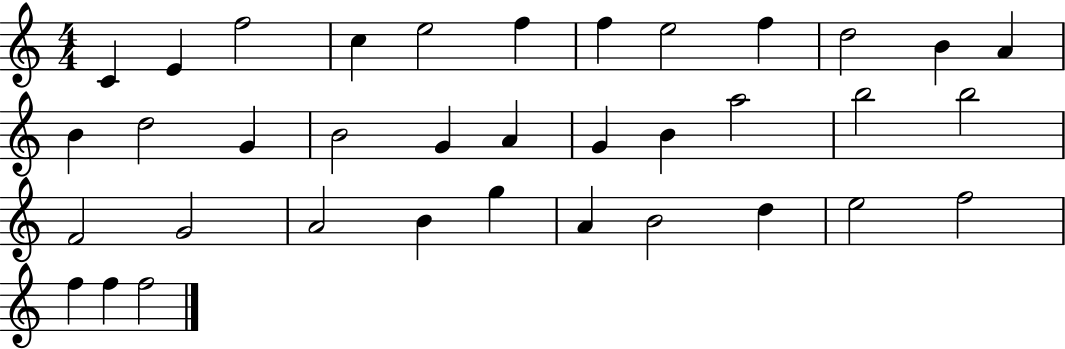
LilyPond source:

{
  \clef treble
  \numericTimeSignature
  \time 4/4
  \key c \major
  c'4 e'4 f''2 | c''4 e''2 f''4 | f''4 e''2 f''4 | d''2 b'4 a'4 | \break b'4 d''2 g'4 | b'2 g'4 a'4 | g'4 b'4 a''2 | b''2 b''2 | \break f'2 g'2 | a'2 b'4 g''4 | a'4 b'2 d''4 | e''2 f''2 | \break f''4 f''4 f''2 | \bar "|."
}